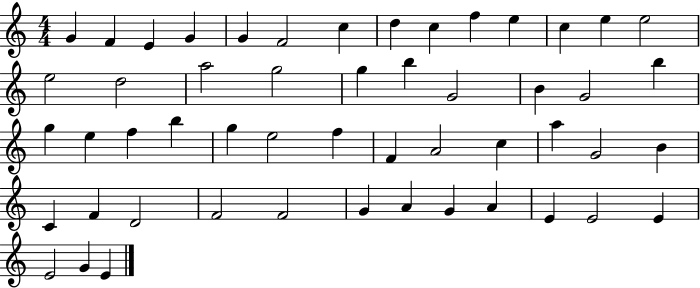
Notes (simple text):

G4/q F4/q E4/q G4/q G4/q F4/h C5/q D5/q C5/q F5/q E5/q C5/q E5/q E5/h E5/h D5/h A5/h G5/h G5/q B5/q G4/h B4/q G4/h B5/q G5/q E5/q F5/q B5/q G5/q E5/h F5/q F4/q A4/h C5/q A5/q G4/h B4/q C4/q F4/q D4/h F4/h F4/h G4/q A4/q G4/q A4/q E4/q E4/h E4/q E4/h G4/q E4/q